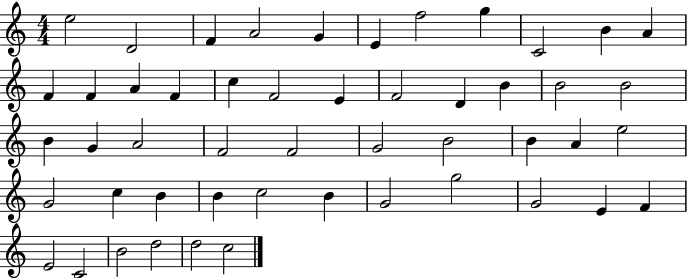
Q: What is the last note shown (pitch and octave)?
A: C5